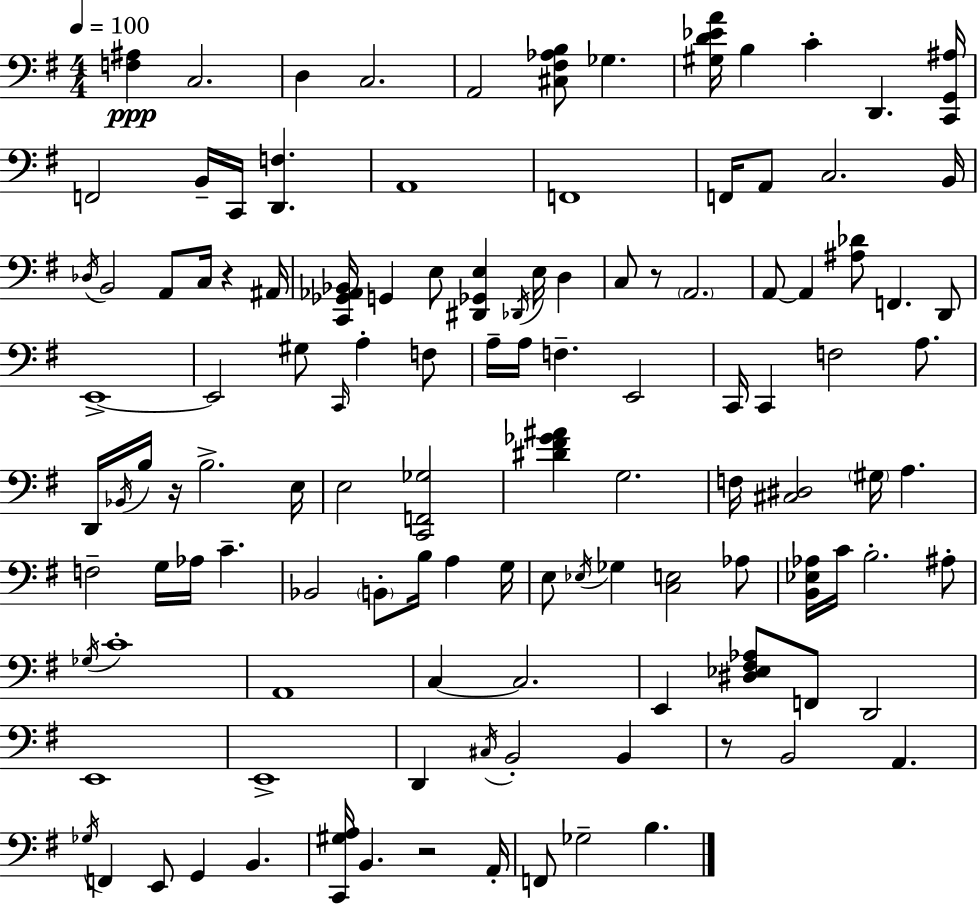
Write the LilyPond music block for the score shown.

{
  \clef bass
  \numericTimeSignature
  \time 4/4
  \key g \major
  \tempo 4 = 100
  <f ais>4\ppp c2. | d4 c2. | a,2 <cis fis aes b>8 ges4. | <gis d' ees' a'>16 b4 c'4-. d,4. <c, g, ais>16 | \break f,2 b,16-- c,16 <d, f>4. | a,1 | f,1 | f,16 a,8 c2. b,16 | \break \acciaccatura { des16 } b,2 a,8 c16 r4 ais,16 | <c, ges, aes, bes,>16 g,4 e8 <dis, ges, e>4 \acciaccatura { des,16 } e16 d4 | c8 r8 \parenthesize a,2. | a,8~ a,4 <ais des'>8 f,4. d,8 | \break e,1->~ | e,2 gis8 \grace { c,16 } a4-. f8 | a16-- a16 f4.-- e,2 | c,16 c,4 f2 a8. | \break d,16 \acciaccatura { bes,16 } b16 r16 b2.-> e16 | e2 <c, f, ges>2 | <dis' fis' ges' ais'>4 g2. | f16 <cis dis>2 \parenthesize gis16 a4. | \break f2-- g16 aes16 c'4.-- | bes,2 \parenthesize b,8-. b16 a4 g16 | e8 \acciaccatura { ees16 } ges4 <c e>2 aes8 | <b, ees aes>16 c'16 b2.-. ais8-. | \break \acciaccatura { ges16 } c'1-. | a,1 | c4~ c2. | e,4 <dis ees fis aes>8 f,8 d,2 | \break e,1 | e,1-> | d,4 \acciaccatura { cis16 } b,2-. b,4 | r8 b,2 a,4. | \break \acciaccatura { ges16 } f,4 e,8 g,4 b,4. | <c, gis a>16 b,4. r2 a,16-. | f,8 ges2-- b4. | \bar "|."
}